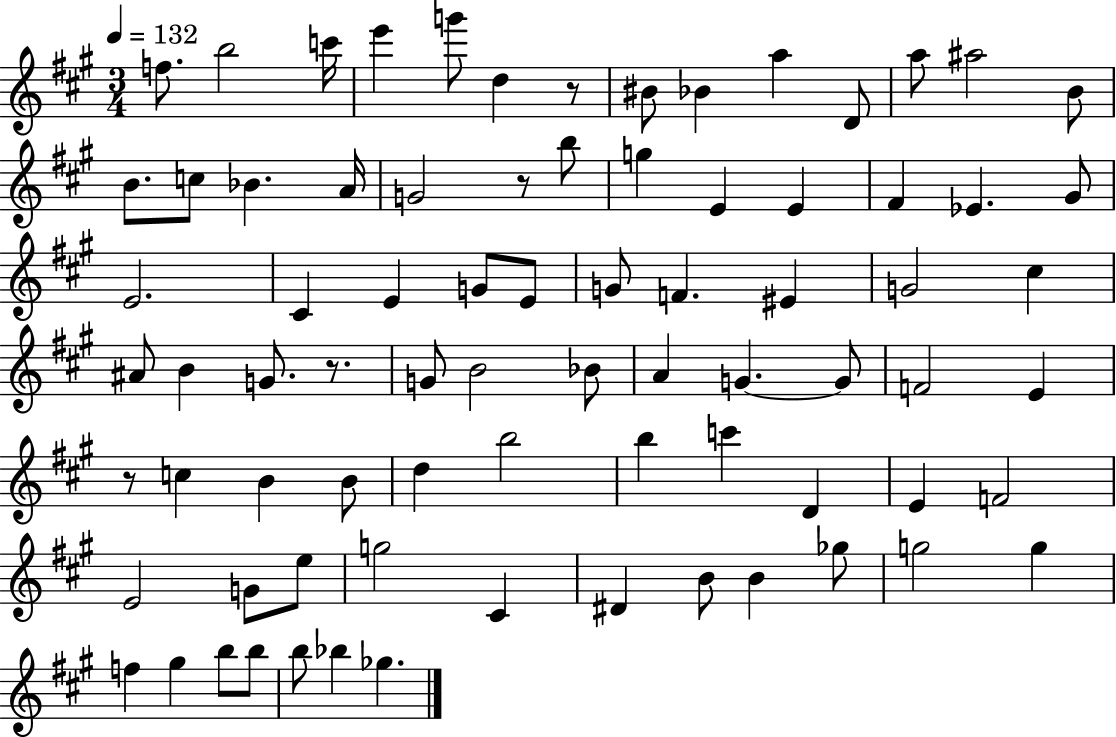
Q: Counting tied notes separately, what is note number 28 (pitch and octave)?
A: E4